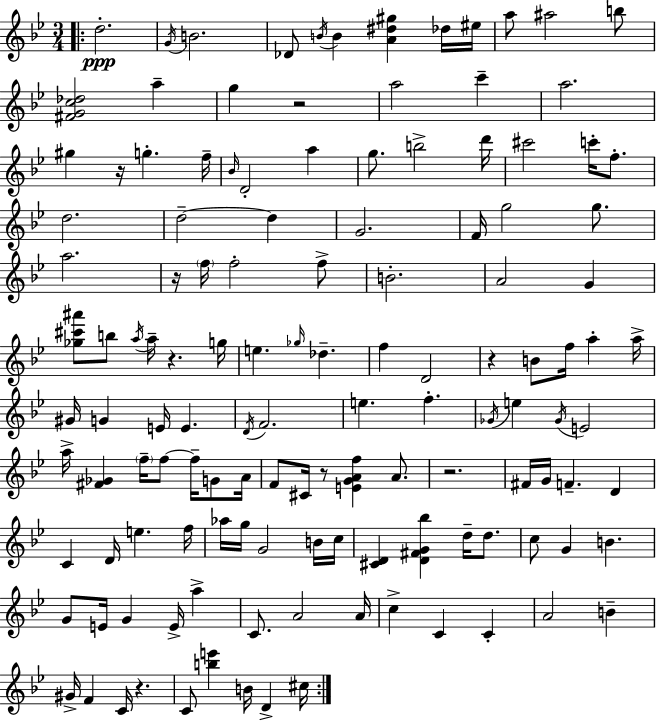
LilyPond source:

{
  \clef treble
  \numericTimeSignature
  \time 3/4
  \key g \minor
  \repeat volta 2 { \bar ".|:" d''2.-.\ppp | \acciaccatura { g'16 } b'2. | des'8 \acciaccatura { b'16 } b'4 <a' dis'' gis''>4 des''16 eis''16 | a''8 ais''2 b''8 | \break <fis' g' c'' des''>2 a''4-- | g''4 r2 | a''2 c'''4-- | a''2. | \break gis''4 r16 g''4.-. f''16-- | \grace { bes'16 } d'2-. a''4 | g''8. b''2-> d'''16 | cis'''2 c'''16-. f''8.-. | \break d''2. | d''2--~ d''4 | g'2. | f'16 g''2 g''8. | \break a''2. | r16 \parenthesize f''16 f''2-. f''8-> | b'2.-. | a'2 g'4 | \break <ges'' cis''' ais'''>8 b''8 \acciaccatura { a''16 } a''16-- r4. g''16 | e''4. \grace { ges''16 } des''4.-- | f''4 d'2 | r4 b'8 f''16 a''4-. a''16-> | \break gis'16 g'4 e'16 e'4. | \acciaccatura { d'16 } f'2. | e''4. f''4.-. | \acciaccatura { ges'16 } e''4 \acciaccatura { ges'16 } e'2 | \break a''16-> <fis' ges'>4 \parenthesize f''16-- f''8~ f''16-- g'8 a'16 | f'8 cis'16 r8 <e' g' a' f''>4 a'8. | r2. | fis'16 g'16 f'4.-- d'4 | \break c'4 d'16 e''4. f''16 | aes''16 g''16 g'2 b'16 c''16 | <cis' d'>4 <d' fis' g' bes''>4 d''16-- d''8. | c''8 g'4 b'4. | \break g'8 e'16 g'4 e'16-> a''4-> | c'8. a'2 a'16 | c''4-> c'4 c'4-. | a'2 b'4-- | \break gis'16-> f'4 c'16 r4. | c'8 <b'' e'''>4 b'16 d'4-> cis''16 | }
}